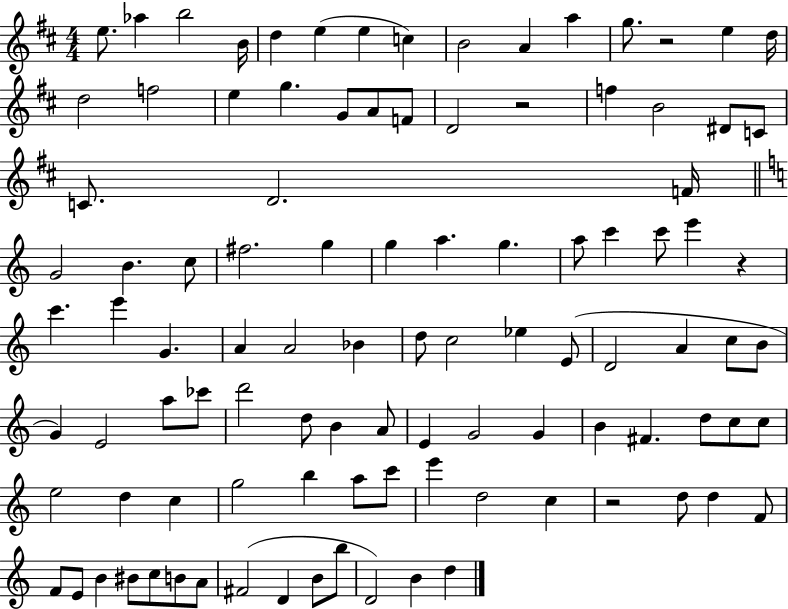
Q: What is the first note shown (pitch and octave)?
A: E5